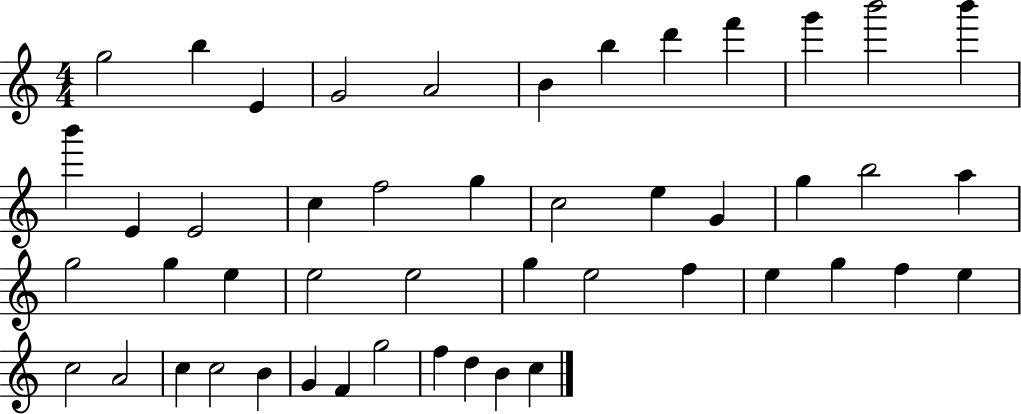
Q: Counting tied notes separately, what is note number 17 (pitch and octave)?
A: F5